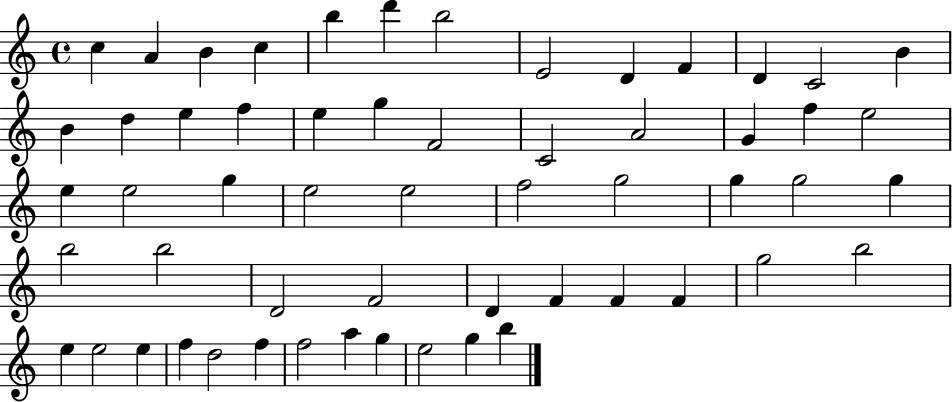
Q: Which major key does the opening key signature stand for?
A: C major